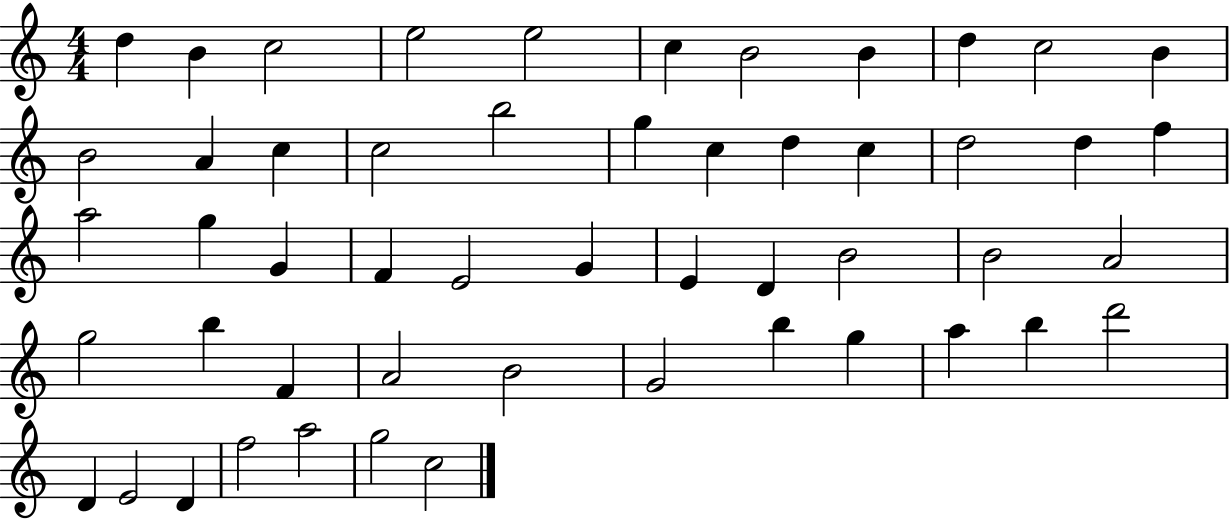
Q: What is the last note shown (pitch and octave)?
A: C5